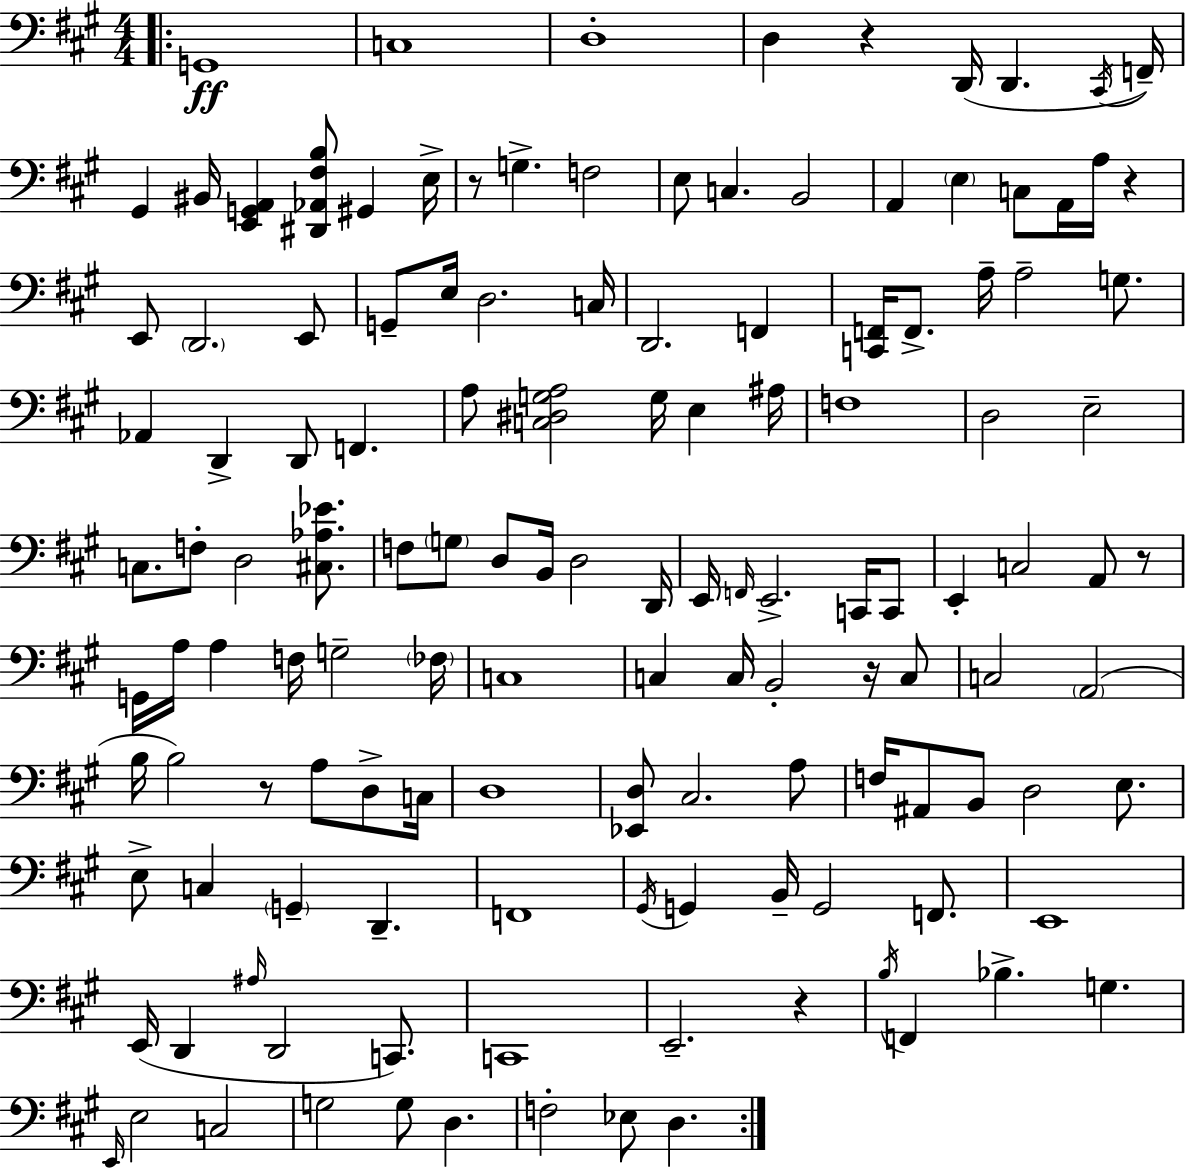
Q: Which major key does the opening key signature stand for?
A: A major